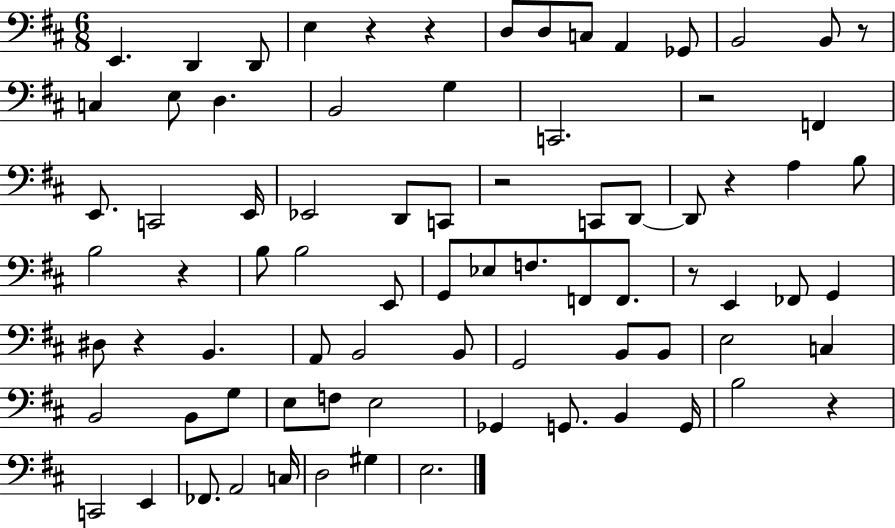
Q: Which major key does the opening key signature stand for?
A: D major